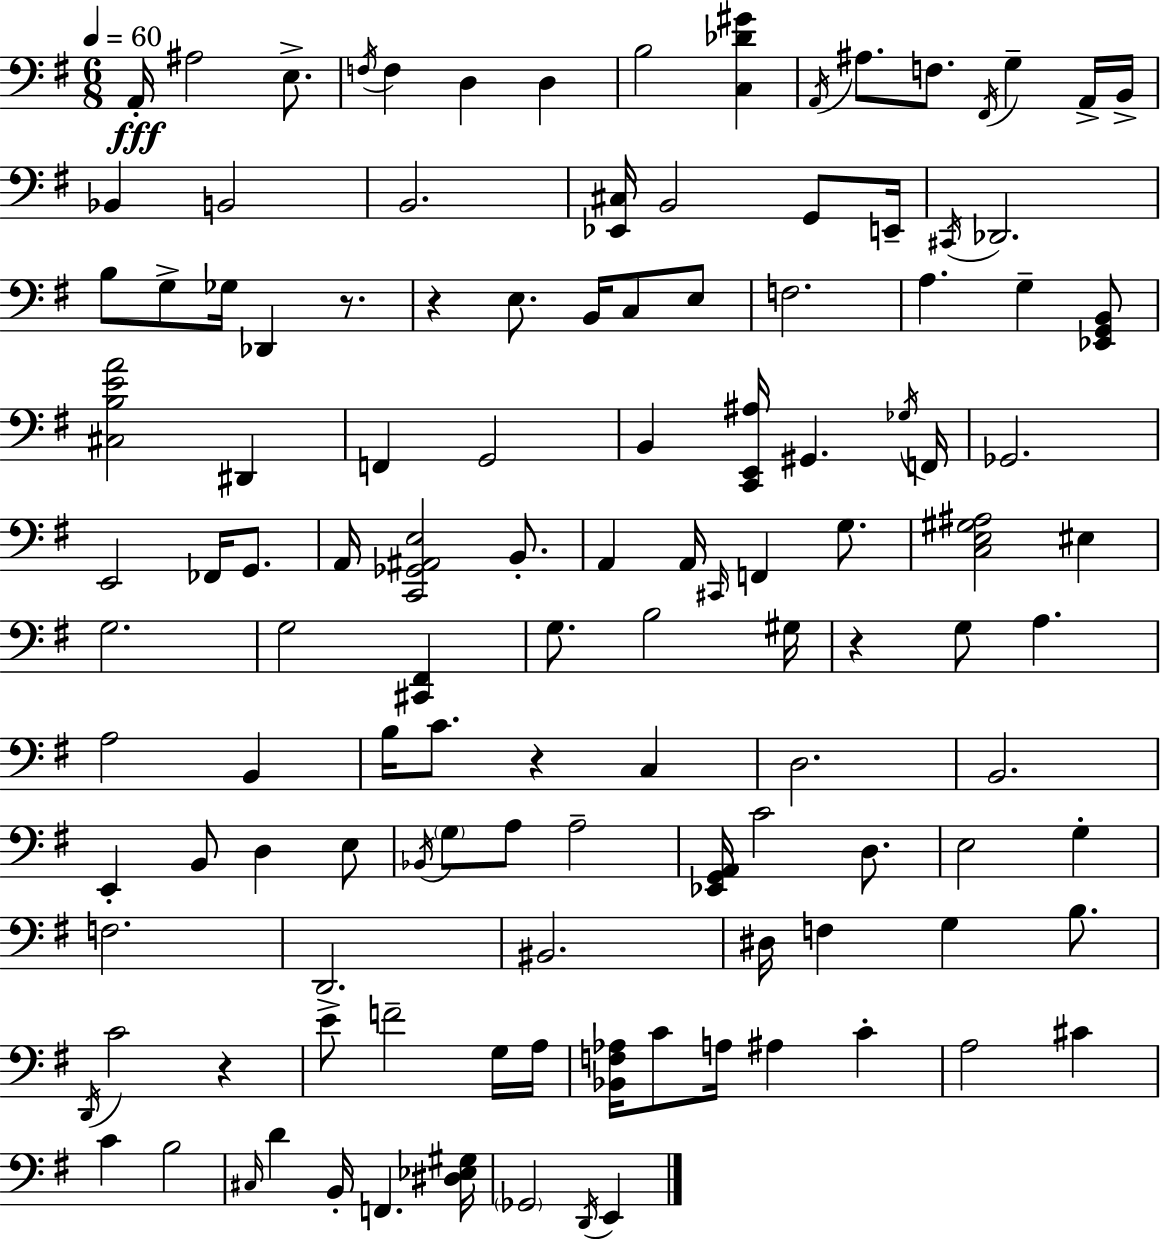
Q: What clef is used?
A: bass